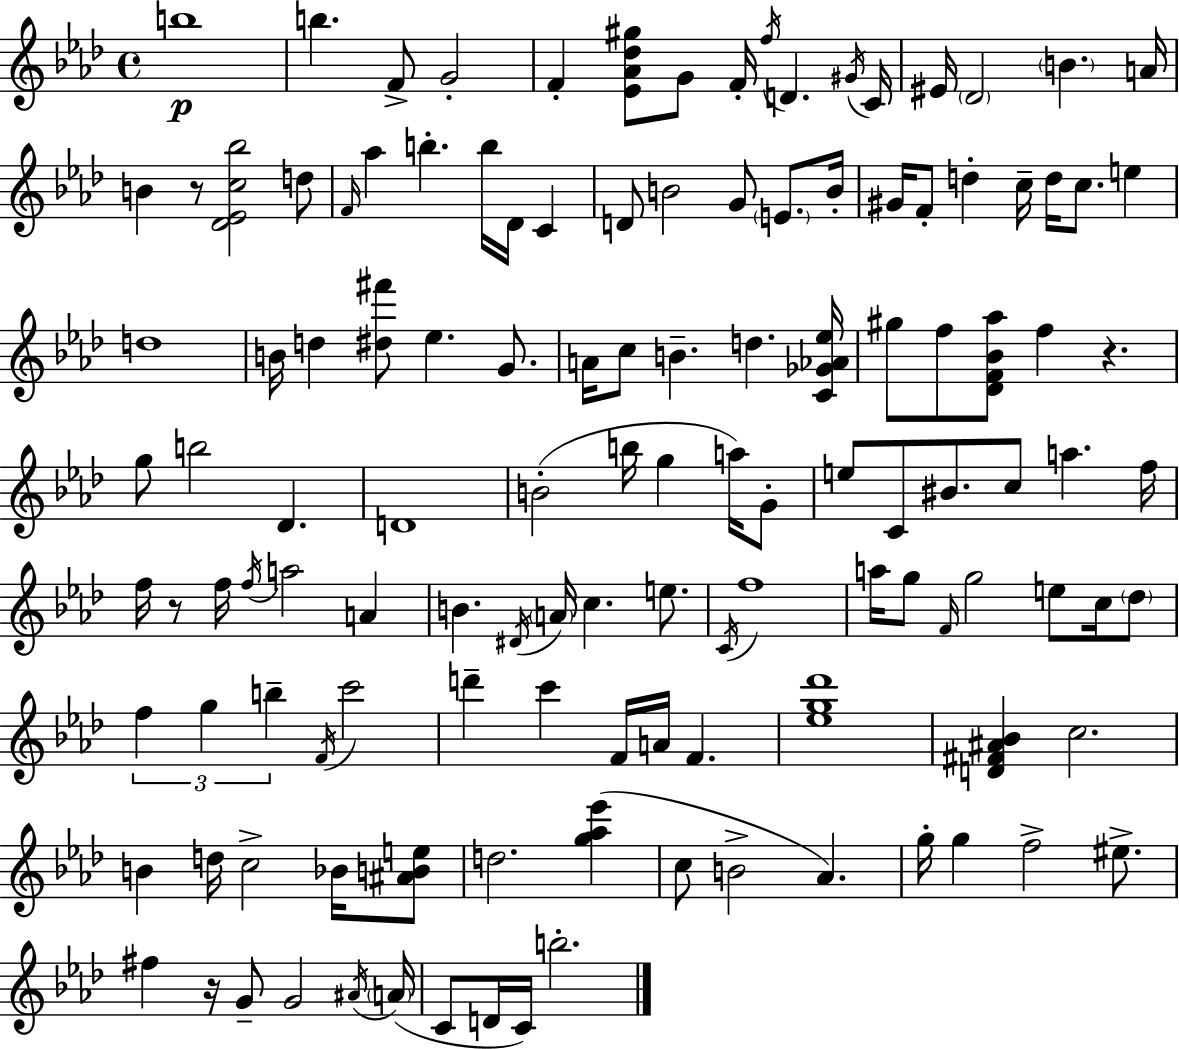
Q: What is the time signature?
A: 4/4